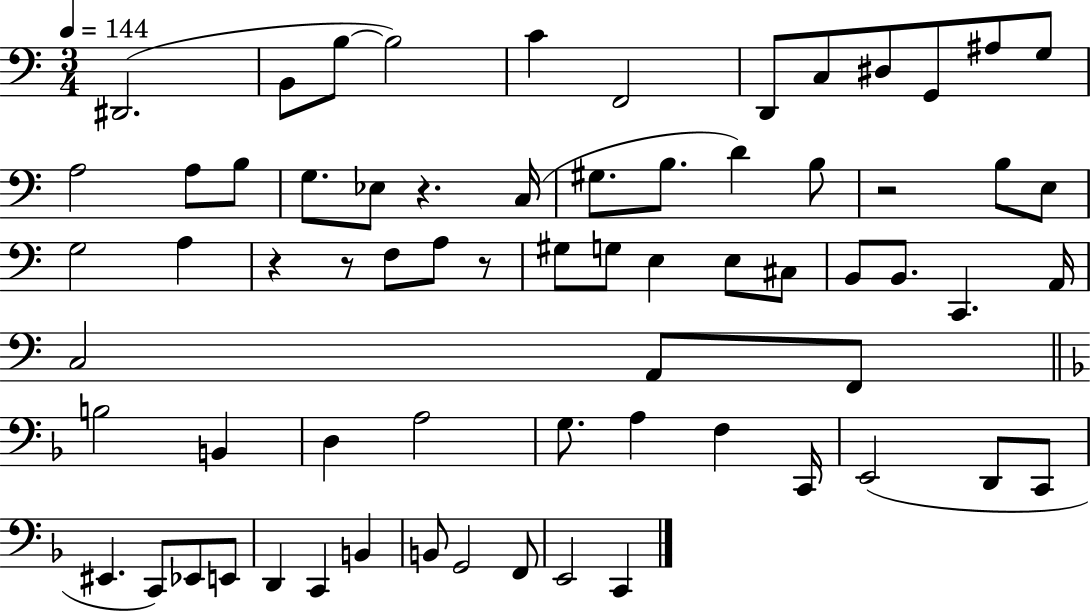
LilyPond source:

{
  \clef bass
  \numericTimeSignature
  \time 3/4
  \key c \major
  \tempo 4 = 144
  dis,2.( | b,8 b8~ b2) | c'4 f,2 | d,8 c8 dis8 g,8 ais8 g8 | \break a2 a8 b8 | g8. ees8 r4. c16( | gis8. b8. d'4) b8 | r2 b8 e8 | \break g2 a4 | r4 r8 f8 a8 r8 | gis8 g8 e4 e8 cis8 | b,8 b,8. c,4. a,16 | \break c2 a,8 f,8 | \bar "||" \break \key d \minor b2 b,4 | d4 a2 | g8. a4 f4 c,16 | e,2( d,8 c,8 | \break eis,4. c,8) ees,8 e,8 | d,4 c,4 b,4 | b,8 g,2 f,8 | e,2 c,4 | \break \bar "|."
}